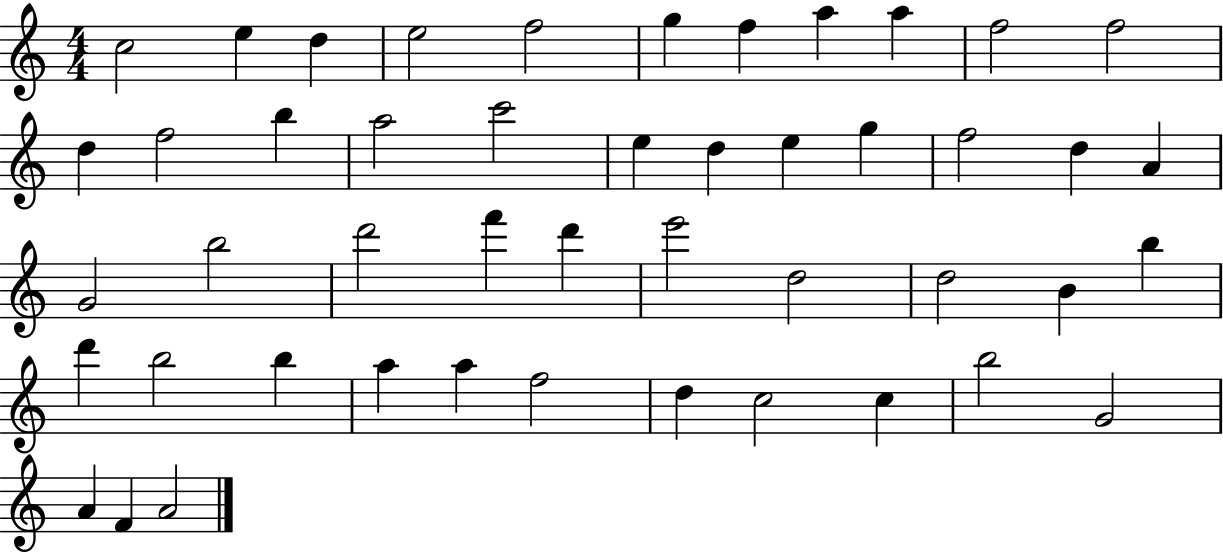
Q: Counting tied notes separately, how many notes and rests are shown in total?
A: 47